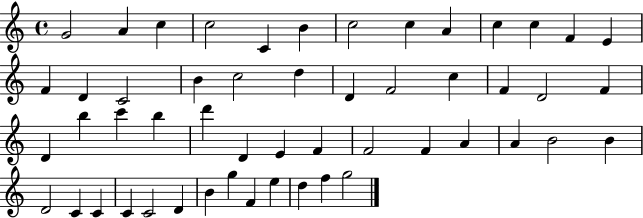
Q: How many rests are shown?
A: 0